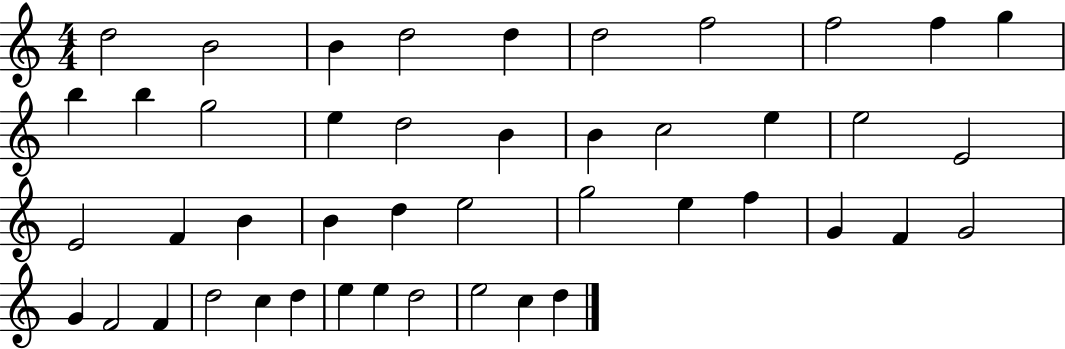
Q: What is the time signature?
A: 4/4